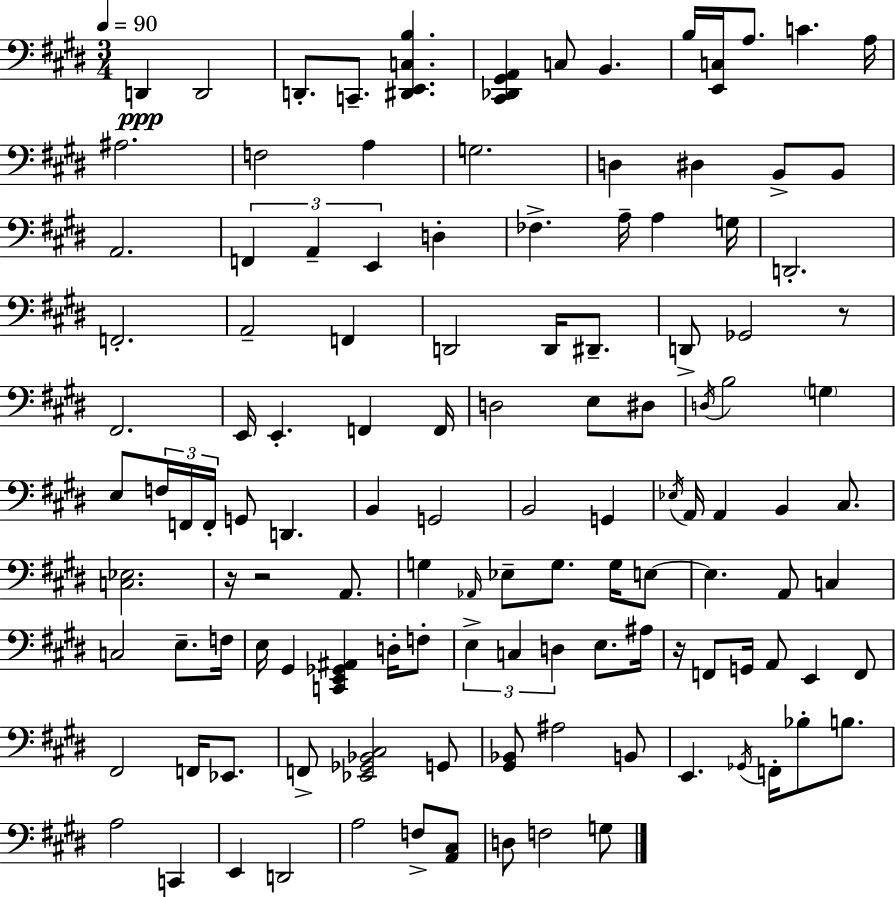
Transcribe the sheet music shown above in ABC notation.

X:1
T:
M:3/4
L:1/8
Q:1/4=90
K:E clef=bass
!ppp!=D,,2 =D,,4 | .=D,,3/2 !tenuto!=C,,3/2 [^D,,E,,=C,B,]3 | [C,,_D,,G,,A,,]2 =C, B,,3 | B,/2 [E,,=C,]/2 A,3/2 =C3 A,/2 |
^A,6 | =F,4 A,2 | =G,6 | =D,2 ^D,2 !accent!B,, B,, |
A,,6 | (3=F,,2 !tenuto!A,,2 E,,2 .=D,2 | !accent!_F,3 !tenuto!A,/2 A,2 =G,/2 | .=D,,6 |
.=F,,6 | !tenuto!A,,4 =F,,2 | =D,,4 =D,,/2 !tenuto!^D,,3/2 | !accent!=D,, _G,,4 z |
F,,6 | E,,/2 .E,,3 =F,,2 =F,,/2 | =D,4 E, ^D, | {/=D,/2} B,4 =G,2 |
E, (3=F,/2 =F,,/2 .=F,,/2 =G,, =D,,3 | B,,2 =G,,4 | B,,4 =G,,2 | {/_E,/2} A,,/2 A,,2 B,,2 C,3/2 |
[=C,_E,]6 | z/2 z4 A,,3/2 | =G,2 {_A,,/2} !tenuto!_E, =G,3/2 =G,/2 =E,- | E,3 A,, =C,2 |
=C,4 !tenuto!E,3/2 =F,/2 | E,/2 G,,2 [=C,,E,,_G,,^A,,]2 .=D,/2 .=F, | (3!accent!E,2 =C,2 =D,2 E,3/2 ^A,/2 | z/2 =F,, =G,,/2 A,, E,,2 =F,, |
F,,4 =F,,/2 _E,,3/2 | !accent!=F,, [_E,,_G,,_B,,C,]4 =G,, | [G,,_B,,] ^A,4 =B,, | E,,3 {/_G,,/2} .=F,,/2 ._B, =B,3/2 |
A,4 =C,,2 | E,,2 =D,,4 | A,4 !accent!=F, [A,,C,] | =D, =F,4 =G, |]